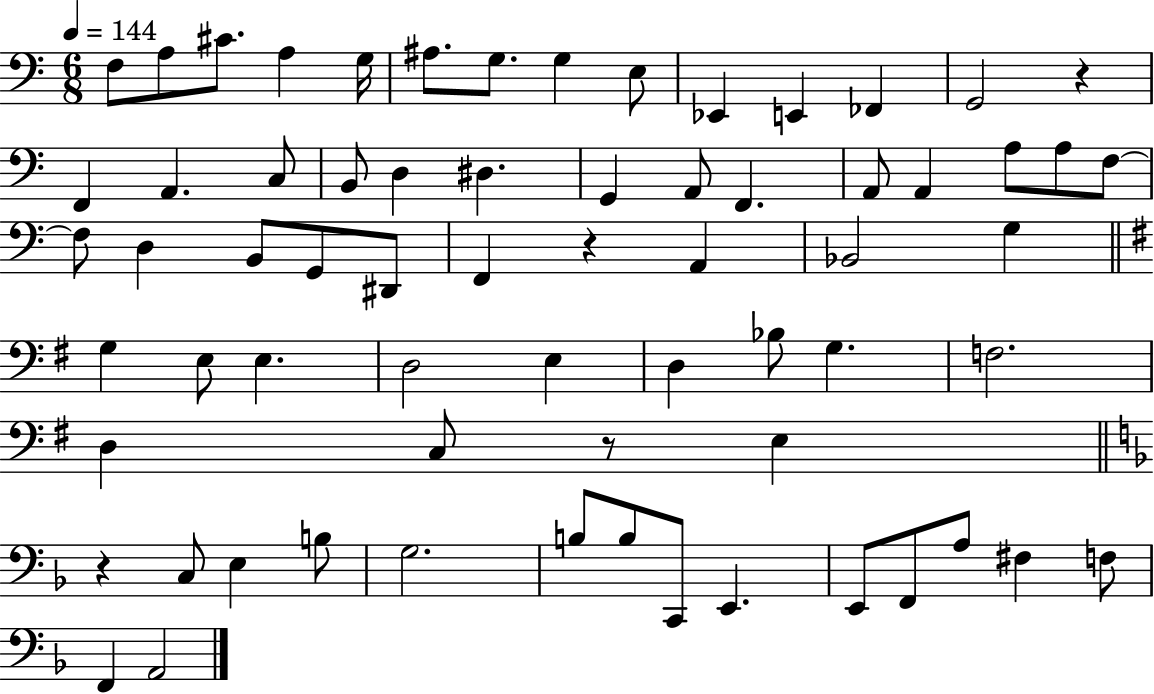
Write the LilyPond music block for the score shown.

{
  \clef bass
  \numericTimeSignature
  \time 6/8
  \key c \major
  \tempo 4 = 144
  f8 a8 cis'8. a4 g16 | ais8. g8. g4 e8 | ees,4 e,4 fes,4 | g,2 r4 | \break f,4 a,4. c8 | b,8 d4 dis4. | g,4 a,8 f,4. | a,8 a,4 a8 a8 f8~ | \break f8 d4 b,8 g,8 dis,8 | f,4 r4 a,4 | bes,2 g4 | \bar "||" \break \key g \major g4 e8 e4. | d2 e4 | d4 bes8 g4. | f2. | \break d4 c8 r8 e4 | \bar "||" \break \key f \major r4 c8 e4 b8 | g2. | b8 b8 c,8 e,4. | e,8 f,8 a8 fis4 f8 | \break f,4 a,2 | \bar "|."
}